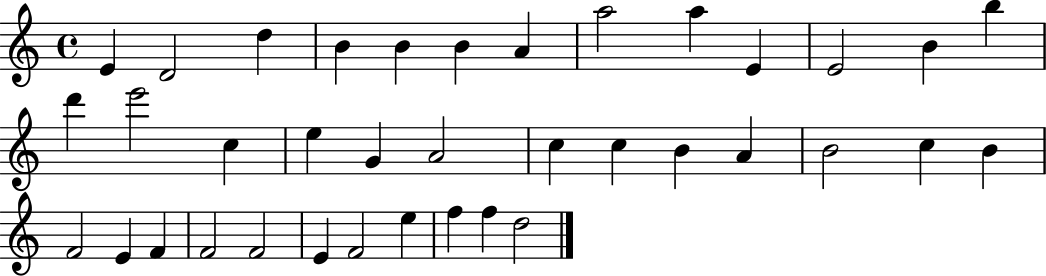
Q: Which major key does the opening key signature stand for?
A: C major